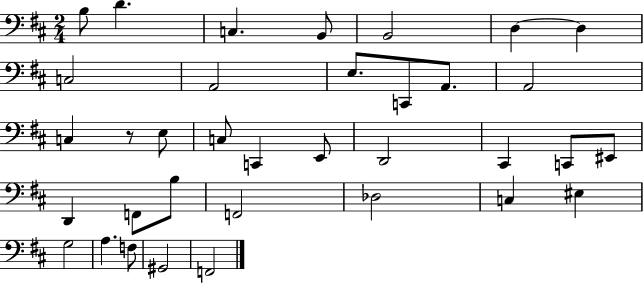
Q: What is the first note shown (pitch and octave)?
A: B3